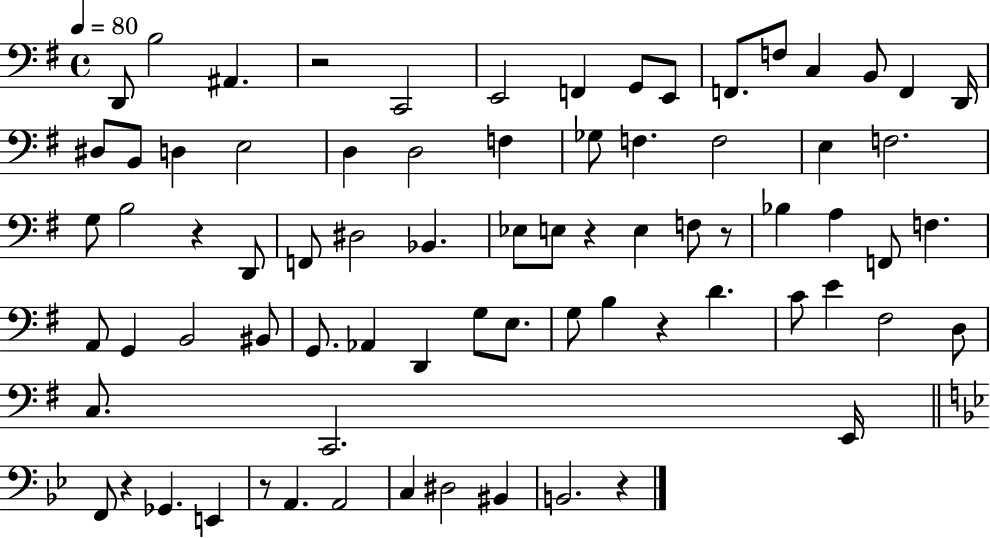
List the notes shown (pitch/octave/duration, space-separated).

D2/e B3/h A#2/q. R/h C2/h E2/h F2/q G2/e E2/e F2/e. F3/e C3/q B2/e F2/q D2/s D#3/e B2/e D3/q E3/h D3/q D3/h F3/q Gb3/e F3/q. F3/h E3/q F3/h. G3/e B3/h R/q D2/e F2/e D#3/h Bb2/q. Eb3/e E3/e R/q E3/q F3/e R/e Bb3/q A3/q F2/e F3/q. A2/e G2/q B2/h B#2/e G2/e. Ab2/q D2/q G3/e E3/e. G3/e B3/q R/q D4/q. C4/e E4/q F#3/h D3/e C3/e. C2/h. E2/s F2/e R/q Gb2/q. E2/q R/e A2/q. A2/h C3/q D#3/h B#2/q B2/h. R/q